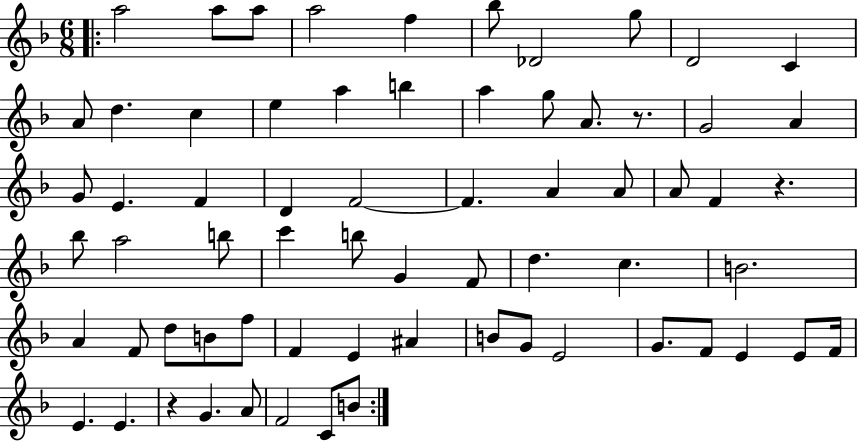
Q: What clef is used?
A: treble